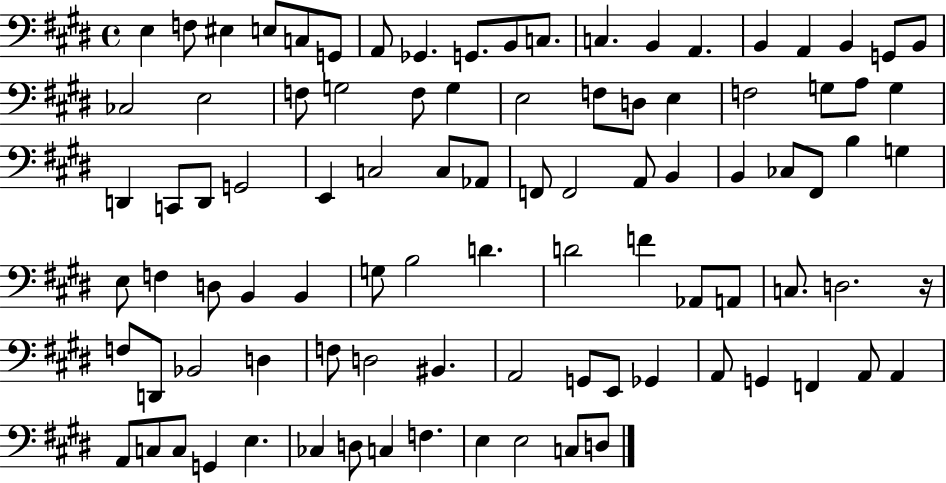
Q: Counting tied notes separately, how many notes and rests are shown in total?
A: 94